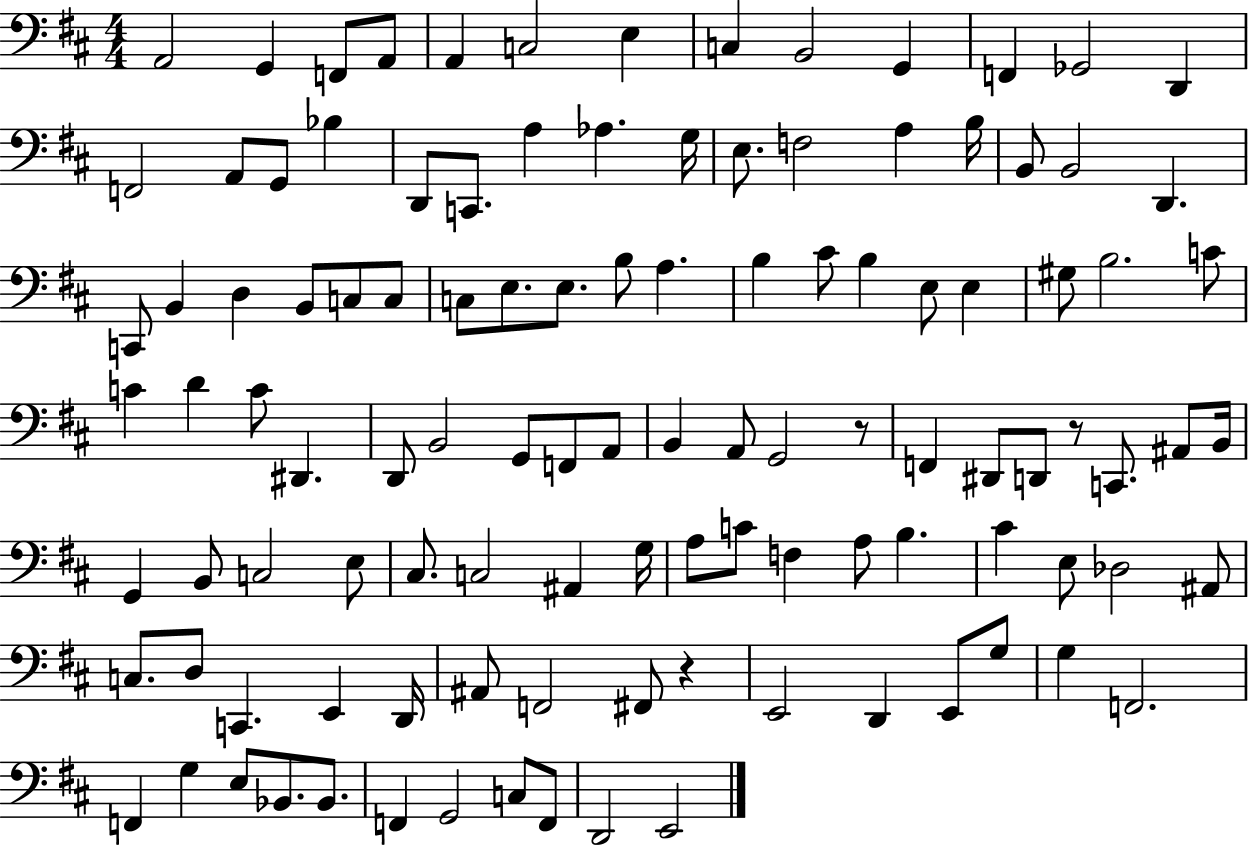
{
  \clef bass
  \numericTimeSignature
  \time 4/4
  \key d \major
  a,2 g,4 f,8 a,8 | a,4 c2 e4 | c4 b,2 g,4 | f,4 ges,2 d,4 | \break f,2 a,8 g,8 bes4 | d,8 c,8. a4 aes4. g16 | e8. f2 a4 b16 | b,8 b,2 d,4. | \break c,8 b,4 d4 b,8 c8 c8 | c8 e8. e8. b8 a4. | b4 cis'8 b4 e8 e4 | gis8 b2. c'8 | \break c'4 d'4 c'8 dis,4. | d,8 b,2 g,8 f,8 a,8 | b,4 a,8 g,2 r8 | f,4 dis,8 d,8 r8 c,8. ais,8 b,16 | \break g,4 b,8 c2 e8 | cis8. c2 ais,4 g16 | a8 c'8 f4 a8 b4. | cis'4 e8 des2 ais,8 | \break c8. d8 c,4. e,4 d,16 | ais,8 f,2 fis,8 r4 | e,2 d,4 e,8 g8 | g4 f,2. | \break f,4 g4 e8 bes,8. bes,8. | f,4 g,2 c8 f,8 | d,2 e,2 | \bar "|."
}